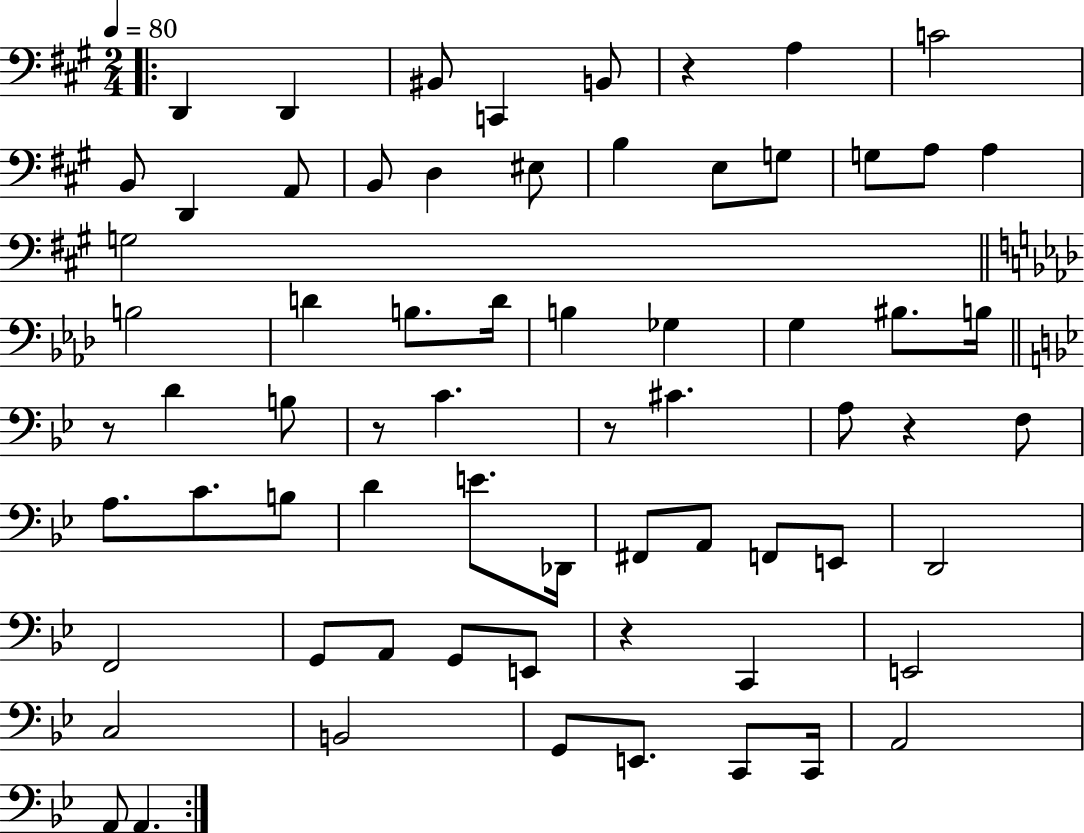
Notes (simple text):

D2/q D2/q B#2/e C2/q B2/e R/q A3/q C4/h B2/e D2/q A2/e B2/e D3/q E#3/e B3/q E3/e G3/e G3/e A3/e A3/q G3/h B3/h D4/q B3/e. D4/s B3/q Gb3/q G3/q B#3/e. B3/s R/e D4/q B3/e R/e C4/q. R/e C#4/q. A3/e R/q F3/e A3/e. C4/e. B3/e D4/q E4/e. Db2/s F#2/e A2/e F2/e E2/e D2/h F2/h G2/e A2/e G2/e E2/e R/q C2/q E2/h C3/h B2/h G2/e E2/e. C2/e C2/s A2/h A2/e A2/q.